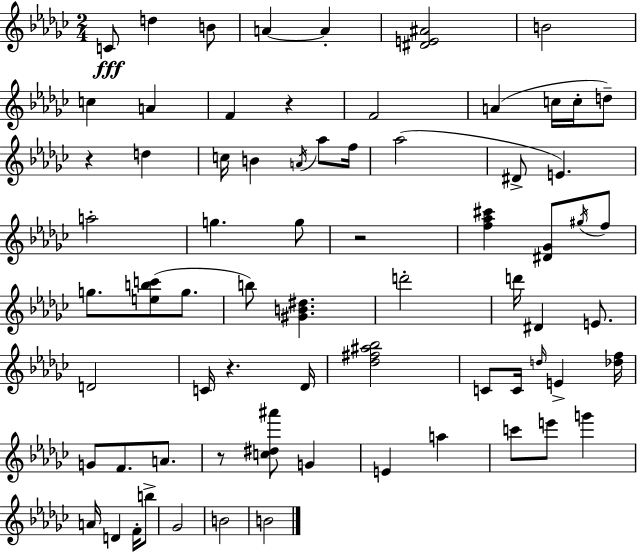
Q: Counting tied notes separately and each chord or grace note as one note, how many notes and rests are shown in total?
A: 71